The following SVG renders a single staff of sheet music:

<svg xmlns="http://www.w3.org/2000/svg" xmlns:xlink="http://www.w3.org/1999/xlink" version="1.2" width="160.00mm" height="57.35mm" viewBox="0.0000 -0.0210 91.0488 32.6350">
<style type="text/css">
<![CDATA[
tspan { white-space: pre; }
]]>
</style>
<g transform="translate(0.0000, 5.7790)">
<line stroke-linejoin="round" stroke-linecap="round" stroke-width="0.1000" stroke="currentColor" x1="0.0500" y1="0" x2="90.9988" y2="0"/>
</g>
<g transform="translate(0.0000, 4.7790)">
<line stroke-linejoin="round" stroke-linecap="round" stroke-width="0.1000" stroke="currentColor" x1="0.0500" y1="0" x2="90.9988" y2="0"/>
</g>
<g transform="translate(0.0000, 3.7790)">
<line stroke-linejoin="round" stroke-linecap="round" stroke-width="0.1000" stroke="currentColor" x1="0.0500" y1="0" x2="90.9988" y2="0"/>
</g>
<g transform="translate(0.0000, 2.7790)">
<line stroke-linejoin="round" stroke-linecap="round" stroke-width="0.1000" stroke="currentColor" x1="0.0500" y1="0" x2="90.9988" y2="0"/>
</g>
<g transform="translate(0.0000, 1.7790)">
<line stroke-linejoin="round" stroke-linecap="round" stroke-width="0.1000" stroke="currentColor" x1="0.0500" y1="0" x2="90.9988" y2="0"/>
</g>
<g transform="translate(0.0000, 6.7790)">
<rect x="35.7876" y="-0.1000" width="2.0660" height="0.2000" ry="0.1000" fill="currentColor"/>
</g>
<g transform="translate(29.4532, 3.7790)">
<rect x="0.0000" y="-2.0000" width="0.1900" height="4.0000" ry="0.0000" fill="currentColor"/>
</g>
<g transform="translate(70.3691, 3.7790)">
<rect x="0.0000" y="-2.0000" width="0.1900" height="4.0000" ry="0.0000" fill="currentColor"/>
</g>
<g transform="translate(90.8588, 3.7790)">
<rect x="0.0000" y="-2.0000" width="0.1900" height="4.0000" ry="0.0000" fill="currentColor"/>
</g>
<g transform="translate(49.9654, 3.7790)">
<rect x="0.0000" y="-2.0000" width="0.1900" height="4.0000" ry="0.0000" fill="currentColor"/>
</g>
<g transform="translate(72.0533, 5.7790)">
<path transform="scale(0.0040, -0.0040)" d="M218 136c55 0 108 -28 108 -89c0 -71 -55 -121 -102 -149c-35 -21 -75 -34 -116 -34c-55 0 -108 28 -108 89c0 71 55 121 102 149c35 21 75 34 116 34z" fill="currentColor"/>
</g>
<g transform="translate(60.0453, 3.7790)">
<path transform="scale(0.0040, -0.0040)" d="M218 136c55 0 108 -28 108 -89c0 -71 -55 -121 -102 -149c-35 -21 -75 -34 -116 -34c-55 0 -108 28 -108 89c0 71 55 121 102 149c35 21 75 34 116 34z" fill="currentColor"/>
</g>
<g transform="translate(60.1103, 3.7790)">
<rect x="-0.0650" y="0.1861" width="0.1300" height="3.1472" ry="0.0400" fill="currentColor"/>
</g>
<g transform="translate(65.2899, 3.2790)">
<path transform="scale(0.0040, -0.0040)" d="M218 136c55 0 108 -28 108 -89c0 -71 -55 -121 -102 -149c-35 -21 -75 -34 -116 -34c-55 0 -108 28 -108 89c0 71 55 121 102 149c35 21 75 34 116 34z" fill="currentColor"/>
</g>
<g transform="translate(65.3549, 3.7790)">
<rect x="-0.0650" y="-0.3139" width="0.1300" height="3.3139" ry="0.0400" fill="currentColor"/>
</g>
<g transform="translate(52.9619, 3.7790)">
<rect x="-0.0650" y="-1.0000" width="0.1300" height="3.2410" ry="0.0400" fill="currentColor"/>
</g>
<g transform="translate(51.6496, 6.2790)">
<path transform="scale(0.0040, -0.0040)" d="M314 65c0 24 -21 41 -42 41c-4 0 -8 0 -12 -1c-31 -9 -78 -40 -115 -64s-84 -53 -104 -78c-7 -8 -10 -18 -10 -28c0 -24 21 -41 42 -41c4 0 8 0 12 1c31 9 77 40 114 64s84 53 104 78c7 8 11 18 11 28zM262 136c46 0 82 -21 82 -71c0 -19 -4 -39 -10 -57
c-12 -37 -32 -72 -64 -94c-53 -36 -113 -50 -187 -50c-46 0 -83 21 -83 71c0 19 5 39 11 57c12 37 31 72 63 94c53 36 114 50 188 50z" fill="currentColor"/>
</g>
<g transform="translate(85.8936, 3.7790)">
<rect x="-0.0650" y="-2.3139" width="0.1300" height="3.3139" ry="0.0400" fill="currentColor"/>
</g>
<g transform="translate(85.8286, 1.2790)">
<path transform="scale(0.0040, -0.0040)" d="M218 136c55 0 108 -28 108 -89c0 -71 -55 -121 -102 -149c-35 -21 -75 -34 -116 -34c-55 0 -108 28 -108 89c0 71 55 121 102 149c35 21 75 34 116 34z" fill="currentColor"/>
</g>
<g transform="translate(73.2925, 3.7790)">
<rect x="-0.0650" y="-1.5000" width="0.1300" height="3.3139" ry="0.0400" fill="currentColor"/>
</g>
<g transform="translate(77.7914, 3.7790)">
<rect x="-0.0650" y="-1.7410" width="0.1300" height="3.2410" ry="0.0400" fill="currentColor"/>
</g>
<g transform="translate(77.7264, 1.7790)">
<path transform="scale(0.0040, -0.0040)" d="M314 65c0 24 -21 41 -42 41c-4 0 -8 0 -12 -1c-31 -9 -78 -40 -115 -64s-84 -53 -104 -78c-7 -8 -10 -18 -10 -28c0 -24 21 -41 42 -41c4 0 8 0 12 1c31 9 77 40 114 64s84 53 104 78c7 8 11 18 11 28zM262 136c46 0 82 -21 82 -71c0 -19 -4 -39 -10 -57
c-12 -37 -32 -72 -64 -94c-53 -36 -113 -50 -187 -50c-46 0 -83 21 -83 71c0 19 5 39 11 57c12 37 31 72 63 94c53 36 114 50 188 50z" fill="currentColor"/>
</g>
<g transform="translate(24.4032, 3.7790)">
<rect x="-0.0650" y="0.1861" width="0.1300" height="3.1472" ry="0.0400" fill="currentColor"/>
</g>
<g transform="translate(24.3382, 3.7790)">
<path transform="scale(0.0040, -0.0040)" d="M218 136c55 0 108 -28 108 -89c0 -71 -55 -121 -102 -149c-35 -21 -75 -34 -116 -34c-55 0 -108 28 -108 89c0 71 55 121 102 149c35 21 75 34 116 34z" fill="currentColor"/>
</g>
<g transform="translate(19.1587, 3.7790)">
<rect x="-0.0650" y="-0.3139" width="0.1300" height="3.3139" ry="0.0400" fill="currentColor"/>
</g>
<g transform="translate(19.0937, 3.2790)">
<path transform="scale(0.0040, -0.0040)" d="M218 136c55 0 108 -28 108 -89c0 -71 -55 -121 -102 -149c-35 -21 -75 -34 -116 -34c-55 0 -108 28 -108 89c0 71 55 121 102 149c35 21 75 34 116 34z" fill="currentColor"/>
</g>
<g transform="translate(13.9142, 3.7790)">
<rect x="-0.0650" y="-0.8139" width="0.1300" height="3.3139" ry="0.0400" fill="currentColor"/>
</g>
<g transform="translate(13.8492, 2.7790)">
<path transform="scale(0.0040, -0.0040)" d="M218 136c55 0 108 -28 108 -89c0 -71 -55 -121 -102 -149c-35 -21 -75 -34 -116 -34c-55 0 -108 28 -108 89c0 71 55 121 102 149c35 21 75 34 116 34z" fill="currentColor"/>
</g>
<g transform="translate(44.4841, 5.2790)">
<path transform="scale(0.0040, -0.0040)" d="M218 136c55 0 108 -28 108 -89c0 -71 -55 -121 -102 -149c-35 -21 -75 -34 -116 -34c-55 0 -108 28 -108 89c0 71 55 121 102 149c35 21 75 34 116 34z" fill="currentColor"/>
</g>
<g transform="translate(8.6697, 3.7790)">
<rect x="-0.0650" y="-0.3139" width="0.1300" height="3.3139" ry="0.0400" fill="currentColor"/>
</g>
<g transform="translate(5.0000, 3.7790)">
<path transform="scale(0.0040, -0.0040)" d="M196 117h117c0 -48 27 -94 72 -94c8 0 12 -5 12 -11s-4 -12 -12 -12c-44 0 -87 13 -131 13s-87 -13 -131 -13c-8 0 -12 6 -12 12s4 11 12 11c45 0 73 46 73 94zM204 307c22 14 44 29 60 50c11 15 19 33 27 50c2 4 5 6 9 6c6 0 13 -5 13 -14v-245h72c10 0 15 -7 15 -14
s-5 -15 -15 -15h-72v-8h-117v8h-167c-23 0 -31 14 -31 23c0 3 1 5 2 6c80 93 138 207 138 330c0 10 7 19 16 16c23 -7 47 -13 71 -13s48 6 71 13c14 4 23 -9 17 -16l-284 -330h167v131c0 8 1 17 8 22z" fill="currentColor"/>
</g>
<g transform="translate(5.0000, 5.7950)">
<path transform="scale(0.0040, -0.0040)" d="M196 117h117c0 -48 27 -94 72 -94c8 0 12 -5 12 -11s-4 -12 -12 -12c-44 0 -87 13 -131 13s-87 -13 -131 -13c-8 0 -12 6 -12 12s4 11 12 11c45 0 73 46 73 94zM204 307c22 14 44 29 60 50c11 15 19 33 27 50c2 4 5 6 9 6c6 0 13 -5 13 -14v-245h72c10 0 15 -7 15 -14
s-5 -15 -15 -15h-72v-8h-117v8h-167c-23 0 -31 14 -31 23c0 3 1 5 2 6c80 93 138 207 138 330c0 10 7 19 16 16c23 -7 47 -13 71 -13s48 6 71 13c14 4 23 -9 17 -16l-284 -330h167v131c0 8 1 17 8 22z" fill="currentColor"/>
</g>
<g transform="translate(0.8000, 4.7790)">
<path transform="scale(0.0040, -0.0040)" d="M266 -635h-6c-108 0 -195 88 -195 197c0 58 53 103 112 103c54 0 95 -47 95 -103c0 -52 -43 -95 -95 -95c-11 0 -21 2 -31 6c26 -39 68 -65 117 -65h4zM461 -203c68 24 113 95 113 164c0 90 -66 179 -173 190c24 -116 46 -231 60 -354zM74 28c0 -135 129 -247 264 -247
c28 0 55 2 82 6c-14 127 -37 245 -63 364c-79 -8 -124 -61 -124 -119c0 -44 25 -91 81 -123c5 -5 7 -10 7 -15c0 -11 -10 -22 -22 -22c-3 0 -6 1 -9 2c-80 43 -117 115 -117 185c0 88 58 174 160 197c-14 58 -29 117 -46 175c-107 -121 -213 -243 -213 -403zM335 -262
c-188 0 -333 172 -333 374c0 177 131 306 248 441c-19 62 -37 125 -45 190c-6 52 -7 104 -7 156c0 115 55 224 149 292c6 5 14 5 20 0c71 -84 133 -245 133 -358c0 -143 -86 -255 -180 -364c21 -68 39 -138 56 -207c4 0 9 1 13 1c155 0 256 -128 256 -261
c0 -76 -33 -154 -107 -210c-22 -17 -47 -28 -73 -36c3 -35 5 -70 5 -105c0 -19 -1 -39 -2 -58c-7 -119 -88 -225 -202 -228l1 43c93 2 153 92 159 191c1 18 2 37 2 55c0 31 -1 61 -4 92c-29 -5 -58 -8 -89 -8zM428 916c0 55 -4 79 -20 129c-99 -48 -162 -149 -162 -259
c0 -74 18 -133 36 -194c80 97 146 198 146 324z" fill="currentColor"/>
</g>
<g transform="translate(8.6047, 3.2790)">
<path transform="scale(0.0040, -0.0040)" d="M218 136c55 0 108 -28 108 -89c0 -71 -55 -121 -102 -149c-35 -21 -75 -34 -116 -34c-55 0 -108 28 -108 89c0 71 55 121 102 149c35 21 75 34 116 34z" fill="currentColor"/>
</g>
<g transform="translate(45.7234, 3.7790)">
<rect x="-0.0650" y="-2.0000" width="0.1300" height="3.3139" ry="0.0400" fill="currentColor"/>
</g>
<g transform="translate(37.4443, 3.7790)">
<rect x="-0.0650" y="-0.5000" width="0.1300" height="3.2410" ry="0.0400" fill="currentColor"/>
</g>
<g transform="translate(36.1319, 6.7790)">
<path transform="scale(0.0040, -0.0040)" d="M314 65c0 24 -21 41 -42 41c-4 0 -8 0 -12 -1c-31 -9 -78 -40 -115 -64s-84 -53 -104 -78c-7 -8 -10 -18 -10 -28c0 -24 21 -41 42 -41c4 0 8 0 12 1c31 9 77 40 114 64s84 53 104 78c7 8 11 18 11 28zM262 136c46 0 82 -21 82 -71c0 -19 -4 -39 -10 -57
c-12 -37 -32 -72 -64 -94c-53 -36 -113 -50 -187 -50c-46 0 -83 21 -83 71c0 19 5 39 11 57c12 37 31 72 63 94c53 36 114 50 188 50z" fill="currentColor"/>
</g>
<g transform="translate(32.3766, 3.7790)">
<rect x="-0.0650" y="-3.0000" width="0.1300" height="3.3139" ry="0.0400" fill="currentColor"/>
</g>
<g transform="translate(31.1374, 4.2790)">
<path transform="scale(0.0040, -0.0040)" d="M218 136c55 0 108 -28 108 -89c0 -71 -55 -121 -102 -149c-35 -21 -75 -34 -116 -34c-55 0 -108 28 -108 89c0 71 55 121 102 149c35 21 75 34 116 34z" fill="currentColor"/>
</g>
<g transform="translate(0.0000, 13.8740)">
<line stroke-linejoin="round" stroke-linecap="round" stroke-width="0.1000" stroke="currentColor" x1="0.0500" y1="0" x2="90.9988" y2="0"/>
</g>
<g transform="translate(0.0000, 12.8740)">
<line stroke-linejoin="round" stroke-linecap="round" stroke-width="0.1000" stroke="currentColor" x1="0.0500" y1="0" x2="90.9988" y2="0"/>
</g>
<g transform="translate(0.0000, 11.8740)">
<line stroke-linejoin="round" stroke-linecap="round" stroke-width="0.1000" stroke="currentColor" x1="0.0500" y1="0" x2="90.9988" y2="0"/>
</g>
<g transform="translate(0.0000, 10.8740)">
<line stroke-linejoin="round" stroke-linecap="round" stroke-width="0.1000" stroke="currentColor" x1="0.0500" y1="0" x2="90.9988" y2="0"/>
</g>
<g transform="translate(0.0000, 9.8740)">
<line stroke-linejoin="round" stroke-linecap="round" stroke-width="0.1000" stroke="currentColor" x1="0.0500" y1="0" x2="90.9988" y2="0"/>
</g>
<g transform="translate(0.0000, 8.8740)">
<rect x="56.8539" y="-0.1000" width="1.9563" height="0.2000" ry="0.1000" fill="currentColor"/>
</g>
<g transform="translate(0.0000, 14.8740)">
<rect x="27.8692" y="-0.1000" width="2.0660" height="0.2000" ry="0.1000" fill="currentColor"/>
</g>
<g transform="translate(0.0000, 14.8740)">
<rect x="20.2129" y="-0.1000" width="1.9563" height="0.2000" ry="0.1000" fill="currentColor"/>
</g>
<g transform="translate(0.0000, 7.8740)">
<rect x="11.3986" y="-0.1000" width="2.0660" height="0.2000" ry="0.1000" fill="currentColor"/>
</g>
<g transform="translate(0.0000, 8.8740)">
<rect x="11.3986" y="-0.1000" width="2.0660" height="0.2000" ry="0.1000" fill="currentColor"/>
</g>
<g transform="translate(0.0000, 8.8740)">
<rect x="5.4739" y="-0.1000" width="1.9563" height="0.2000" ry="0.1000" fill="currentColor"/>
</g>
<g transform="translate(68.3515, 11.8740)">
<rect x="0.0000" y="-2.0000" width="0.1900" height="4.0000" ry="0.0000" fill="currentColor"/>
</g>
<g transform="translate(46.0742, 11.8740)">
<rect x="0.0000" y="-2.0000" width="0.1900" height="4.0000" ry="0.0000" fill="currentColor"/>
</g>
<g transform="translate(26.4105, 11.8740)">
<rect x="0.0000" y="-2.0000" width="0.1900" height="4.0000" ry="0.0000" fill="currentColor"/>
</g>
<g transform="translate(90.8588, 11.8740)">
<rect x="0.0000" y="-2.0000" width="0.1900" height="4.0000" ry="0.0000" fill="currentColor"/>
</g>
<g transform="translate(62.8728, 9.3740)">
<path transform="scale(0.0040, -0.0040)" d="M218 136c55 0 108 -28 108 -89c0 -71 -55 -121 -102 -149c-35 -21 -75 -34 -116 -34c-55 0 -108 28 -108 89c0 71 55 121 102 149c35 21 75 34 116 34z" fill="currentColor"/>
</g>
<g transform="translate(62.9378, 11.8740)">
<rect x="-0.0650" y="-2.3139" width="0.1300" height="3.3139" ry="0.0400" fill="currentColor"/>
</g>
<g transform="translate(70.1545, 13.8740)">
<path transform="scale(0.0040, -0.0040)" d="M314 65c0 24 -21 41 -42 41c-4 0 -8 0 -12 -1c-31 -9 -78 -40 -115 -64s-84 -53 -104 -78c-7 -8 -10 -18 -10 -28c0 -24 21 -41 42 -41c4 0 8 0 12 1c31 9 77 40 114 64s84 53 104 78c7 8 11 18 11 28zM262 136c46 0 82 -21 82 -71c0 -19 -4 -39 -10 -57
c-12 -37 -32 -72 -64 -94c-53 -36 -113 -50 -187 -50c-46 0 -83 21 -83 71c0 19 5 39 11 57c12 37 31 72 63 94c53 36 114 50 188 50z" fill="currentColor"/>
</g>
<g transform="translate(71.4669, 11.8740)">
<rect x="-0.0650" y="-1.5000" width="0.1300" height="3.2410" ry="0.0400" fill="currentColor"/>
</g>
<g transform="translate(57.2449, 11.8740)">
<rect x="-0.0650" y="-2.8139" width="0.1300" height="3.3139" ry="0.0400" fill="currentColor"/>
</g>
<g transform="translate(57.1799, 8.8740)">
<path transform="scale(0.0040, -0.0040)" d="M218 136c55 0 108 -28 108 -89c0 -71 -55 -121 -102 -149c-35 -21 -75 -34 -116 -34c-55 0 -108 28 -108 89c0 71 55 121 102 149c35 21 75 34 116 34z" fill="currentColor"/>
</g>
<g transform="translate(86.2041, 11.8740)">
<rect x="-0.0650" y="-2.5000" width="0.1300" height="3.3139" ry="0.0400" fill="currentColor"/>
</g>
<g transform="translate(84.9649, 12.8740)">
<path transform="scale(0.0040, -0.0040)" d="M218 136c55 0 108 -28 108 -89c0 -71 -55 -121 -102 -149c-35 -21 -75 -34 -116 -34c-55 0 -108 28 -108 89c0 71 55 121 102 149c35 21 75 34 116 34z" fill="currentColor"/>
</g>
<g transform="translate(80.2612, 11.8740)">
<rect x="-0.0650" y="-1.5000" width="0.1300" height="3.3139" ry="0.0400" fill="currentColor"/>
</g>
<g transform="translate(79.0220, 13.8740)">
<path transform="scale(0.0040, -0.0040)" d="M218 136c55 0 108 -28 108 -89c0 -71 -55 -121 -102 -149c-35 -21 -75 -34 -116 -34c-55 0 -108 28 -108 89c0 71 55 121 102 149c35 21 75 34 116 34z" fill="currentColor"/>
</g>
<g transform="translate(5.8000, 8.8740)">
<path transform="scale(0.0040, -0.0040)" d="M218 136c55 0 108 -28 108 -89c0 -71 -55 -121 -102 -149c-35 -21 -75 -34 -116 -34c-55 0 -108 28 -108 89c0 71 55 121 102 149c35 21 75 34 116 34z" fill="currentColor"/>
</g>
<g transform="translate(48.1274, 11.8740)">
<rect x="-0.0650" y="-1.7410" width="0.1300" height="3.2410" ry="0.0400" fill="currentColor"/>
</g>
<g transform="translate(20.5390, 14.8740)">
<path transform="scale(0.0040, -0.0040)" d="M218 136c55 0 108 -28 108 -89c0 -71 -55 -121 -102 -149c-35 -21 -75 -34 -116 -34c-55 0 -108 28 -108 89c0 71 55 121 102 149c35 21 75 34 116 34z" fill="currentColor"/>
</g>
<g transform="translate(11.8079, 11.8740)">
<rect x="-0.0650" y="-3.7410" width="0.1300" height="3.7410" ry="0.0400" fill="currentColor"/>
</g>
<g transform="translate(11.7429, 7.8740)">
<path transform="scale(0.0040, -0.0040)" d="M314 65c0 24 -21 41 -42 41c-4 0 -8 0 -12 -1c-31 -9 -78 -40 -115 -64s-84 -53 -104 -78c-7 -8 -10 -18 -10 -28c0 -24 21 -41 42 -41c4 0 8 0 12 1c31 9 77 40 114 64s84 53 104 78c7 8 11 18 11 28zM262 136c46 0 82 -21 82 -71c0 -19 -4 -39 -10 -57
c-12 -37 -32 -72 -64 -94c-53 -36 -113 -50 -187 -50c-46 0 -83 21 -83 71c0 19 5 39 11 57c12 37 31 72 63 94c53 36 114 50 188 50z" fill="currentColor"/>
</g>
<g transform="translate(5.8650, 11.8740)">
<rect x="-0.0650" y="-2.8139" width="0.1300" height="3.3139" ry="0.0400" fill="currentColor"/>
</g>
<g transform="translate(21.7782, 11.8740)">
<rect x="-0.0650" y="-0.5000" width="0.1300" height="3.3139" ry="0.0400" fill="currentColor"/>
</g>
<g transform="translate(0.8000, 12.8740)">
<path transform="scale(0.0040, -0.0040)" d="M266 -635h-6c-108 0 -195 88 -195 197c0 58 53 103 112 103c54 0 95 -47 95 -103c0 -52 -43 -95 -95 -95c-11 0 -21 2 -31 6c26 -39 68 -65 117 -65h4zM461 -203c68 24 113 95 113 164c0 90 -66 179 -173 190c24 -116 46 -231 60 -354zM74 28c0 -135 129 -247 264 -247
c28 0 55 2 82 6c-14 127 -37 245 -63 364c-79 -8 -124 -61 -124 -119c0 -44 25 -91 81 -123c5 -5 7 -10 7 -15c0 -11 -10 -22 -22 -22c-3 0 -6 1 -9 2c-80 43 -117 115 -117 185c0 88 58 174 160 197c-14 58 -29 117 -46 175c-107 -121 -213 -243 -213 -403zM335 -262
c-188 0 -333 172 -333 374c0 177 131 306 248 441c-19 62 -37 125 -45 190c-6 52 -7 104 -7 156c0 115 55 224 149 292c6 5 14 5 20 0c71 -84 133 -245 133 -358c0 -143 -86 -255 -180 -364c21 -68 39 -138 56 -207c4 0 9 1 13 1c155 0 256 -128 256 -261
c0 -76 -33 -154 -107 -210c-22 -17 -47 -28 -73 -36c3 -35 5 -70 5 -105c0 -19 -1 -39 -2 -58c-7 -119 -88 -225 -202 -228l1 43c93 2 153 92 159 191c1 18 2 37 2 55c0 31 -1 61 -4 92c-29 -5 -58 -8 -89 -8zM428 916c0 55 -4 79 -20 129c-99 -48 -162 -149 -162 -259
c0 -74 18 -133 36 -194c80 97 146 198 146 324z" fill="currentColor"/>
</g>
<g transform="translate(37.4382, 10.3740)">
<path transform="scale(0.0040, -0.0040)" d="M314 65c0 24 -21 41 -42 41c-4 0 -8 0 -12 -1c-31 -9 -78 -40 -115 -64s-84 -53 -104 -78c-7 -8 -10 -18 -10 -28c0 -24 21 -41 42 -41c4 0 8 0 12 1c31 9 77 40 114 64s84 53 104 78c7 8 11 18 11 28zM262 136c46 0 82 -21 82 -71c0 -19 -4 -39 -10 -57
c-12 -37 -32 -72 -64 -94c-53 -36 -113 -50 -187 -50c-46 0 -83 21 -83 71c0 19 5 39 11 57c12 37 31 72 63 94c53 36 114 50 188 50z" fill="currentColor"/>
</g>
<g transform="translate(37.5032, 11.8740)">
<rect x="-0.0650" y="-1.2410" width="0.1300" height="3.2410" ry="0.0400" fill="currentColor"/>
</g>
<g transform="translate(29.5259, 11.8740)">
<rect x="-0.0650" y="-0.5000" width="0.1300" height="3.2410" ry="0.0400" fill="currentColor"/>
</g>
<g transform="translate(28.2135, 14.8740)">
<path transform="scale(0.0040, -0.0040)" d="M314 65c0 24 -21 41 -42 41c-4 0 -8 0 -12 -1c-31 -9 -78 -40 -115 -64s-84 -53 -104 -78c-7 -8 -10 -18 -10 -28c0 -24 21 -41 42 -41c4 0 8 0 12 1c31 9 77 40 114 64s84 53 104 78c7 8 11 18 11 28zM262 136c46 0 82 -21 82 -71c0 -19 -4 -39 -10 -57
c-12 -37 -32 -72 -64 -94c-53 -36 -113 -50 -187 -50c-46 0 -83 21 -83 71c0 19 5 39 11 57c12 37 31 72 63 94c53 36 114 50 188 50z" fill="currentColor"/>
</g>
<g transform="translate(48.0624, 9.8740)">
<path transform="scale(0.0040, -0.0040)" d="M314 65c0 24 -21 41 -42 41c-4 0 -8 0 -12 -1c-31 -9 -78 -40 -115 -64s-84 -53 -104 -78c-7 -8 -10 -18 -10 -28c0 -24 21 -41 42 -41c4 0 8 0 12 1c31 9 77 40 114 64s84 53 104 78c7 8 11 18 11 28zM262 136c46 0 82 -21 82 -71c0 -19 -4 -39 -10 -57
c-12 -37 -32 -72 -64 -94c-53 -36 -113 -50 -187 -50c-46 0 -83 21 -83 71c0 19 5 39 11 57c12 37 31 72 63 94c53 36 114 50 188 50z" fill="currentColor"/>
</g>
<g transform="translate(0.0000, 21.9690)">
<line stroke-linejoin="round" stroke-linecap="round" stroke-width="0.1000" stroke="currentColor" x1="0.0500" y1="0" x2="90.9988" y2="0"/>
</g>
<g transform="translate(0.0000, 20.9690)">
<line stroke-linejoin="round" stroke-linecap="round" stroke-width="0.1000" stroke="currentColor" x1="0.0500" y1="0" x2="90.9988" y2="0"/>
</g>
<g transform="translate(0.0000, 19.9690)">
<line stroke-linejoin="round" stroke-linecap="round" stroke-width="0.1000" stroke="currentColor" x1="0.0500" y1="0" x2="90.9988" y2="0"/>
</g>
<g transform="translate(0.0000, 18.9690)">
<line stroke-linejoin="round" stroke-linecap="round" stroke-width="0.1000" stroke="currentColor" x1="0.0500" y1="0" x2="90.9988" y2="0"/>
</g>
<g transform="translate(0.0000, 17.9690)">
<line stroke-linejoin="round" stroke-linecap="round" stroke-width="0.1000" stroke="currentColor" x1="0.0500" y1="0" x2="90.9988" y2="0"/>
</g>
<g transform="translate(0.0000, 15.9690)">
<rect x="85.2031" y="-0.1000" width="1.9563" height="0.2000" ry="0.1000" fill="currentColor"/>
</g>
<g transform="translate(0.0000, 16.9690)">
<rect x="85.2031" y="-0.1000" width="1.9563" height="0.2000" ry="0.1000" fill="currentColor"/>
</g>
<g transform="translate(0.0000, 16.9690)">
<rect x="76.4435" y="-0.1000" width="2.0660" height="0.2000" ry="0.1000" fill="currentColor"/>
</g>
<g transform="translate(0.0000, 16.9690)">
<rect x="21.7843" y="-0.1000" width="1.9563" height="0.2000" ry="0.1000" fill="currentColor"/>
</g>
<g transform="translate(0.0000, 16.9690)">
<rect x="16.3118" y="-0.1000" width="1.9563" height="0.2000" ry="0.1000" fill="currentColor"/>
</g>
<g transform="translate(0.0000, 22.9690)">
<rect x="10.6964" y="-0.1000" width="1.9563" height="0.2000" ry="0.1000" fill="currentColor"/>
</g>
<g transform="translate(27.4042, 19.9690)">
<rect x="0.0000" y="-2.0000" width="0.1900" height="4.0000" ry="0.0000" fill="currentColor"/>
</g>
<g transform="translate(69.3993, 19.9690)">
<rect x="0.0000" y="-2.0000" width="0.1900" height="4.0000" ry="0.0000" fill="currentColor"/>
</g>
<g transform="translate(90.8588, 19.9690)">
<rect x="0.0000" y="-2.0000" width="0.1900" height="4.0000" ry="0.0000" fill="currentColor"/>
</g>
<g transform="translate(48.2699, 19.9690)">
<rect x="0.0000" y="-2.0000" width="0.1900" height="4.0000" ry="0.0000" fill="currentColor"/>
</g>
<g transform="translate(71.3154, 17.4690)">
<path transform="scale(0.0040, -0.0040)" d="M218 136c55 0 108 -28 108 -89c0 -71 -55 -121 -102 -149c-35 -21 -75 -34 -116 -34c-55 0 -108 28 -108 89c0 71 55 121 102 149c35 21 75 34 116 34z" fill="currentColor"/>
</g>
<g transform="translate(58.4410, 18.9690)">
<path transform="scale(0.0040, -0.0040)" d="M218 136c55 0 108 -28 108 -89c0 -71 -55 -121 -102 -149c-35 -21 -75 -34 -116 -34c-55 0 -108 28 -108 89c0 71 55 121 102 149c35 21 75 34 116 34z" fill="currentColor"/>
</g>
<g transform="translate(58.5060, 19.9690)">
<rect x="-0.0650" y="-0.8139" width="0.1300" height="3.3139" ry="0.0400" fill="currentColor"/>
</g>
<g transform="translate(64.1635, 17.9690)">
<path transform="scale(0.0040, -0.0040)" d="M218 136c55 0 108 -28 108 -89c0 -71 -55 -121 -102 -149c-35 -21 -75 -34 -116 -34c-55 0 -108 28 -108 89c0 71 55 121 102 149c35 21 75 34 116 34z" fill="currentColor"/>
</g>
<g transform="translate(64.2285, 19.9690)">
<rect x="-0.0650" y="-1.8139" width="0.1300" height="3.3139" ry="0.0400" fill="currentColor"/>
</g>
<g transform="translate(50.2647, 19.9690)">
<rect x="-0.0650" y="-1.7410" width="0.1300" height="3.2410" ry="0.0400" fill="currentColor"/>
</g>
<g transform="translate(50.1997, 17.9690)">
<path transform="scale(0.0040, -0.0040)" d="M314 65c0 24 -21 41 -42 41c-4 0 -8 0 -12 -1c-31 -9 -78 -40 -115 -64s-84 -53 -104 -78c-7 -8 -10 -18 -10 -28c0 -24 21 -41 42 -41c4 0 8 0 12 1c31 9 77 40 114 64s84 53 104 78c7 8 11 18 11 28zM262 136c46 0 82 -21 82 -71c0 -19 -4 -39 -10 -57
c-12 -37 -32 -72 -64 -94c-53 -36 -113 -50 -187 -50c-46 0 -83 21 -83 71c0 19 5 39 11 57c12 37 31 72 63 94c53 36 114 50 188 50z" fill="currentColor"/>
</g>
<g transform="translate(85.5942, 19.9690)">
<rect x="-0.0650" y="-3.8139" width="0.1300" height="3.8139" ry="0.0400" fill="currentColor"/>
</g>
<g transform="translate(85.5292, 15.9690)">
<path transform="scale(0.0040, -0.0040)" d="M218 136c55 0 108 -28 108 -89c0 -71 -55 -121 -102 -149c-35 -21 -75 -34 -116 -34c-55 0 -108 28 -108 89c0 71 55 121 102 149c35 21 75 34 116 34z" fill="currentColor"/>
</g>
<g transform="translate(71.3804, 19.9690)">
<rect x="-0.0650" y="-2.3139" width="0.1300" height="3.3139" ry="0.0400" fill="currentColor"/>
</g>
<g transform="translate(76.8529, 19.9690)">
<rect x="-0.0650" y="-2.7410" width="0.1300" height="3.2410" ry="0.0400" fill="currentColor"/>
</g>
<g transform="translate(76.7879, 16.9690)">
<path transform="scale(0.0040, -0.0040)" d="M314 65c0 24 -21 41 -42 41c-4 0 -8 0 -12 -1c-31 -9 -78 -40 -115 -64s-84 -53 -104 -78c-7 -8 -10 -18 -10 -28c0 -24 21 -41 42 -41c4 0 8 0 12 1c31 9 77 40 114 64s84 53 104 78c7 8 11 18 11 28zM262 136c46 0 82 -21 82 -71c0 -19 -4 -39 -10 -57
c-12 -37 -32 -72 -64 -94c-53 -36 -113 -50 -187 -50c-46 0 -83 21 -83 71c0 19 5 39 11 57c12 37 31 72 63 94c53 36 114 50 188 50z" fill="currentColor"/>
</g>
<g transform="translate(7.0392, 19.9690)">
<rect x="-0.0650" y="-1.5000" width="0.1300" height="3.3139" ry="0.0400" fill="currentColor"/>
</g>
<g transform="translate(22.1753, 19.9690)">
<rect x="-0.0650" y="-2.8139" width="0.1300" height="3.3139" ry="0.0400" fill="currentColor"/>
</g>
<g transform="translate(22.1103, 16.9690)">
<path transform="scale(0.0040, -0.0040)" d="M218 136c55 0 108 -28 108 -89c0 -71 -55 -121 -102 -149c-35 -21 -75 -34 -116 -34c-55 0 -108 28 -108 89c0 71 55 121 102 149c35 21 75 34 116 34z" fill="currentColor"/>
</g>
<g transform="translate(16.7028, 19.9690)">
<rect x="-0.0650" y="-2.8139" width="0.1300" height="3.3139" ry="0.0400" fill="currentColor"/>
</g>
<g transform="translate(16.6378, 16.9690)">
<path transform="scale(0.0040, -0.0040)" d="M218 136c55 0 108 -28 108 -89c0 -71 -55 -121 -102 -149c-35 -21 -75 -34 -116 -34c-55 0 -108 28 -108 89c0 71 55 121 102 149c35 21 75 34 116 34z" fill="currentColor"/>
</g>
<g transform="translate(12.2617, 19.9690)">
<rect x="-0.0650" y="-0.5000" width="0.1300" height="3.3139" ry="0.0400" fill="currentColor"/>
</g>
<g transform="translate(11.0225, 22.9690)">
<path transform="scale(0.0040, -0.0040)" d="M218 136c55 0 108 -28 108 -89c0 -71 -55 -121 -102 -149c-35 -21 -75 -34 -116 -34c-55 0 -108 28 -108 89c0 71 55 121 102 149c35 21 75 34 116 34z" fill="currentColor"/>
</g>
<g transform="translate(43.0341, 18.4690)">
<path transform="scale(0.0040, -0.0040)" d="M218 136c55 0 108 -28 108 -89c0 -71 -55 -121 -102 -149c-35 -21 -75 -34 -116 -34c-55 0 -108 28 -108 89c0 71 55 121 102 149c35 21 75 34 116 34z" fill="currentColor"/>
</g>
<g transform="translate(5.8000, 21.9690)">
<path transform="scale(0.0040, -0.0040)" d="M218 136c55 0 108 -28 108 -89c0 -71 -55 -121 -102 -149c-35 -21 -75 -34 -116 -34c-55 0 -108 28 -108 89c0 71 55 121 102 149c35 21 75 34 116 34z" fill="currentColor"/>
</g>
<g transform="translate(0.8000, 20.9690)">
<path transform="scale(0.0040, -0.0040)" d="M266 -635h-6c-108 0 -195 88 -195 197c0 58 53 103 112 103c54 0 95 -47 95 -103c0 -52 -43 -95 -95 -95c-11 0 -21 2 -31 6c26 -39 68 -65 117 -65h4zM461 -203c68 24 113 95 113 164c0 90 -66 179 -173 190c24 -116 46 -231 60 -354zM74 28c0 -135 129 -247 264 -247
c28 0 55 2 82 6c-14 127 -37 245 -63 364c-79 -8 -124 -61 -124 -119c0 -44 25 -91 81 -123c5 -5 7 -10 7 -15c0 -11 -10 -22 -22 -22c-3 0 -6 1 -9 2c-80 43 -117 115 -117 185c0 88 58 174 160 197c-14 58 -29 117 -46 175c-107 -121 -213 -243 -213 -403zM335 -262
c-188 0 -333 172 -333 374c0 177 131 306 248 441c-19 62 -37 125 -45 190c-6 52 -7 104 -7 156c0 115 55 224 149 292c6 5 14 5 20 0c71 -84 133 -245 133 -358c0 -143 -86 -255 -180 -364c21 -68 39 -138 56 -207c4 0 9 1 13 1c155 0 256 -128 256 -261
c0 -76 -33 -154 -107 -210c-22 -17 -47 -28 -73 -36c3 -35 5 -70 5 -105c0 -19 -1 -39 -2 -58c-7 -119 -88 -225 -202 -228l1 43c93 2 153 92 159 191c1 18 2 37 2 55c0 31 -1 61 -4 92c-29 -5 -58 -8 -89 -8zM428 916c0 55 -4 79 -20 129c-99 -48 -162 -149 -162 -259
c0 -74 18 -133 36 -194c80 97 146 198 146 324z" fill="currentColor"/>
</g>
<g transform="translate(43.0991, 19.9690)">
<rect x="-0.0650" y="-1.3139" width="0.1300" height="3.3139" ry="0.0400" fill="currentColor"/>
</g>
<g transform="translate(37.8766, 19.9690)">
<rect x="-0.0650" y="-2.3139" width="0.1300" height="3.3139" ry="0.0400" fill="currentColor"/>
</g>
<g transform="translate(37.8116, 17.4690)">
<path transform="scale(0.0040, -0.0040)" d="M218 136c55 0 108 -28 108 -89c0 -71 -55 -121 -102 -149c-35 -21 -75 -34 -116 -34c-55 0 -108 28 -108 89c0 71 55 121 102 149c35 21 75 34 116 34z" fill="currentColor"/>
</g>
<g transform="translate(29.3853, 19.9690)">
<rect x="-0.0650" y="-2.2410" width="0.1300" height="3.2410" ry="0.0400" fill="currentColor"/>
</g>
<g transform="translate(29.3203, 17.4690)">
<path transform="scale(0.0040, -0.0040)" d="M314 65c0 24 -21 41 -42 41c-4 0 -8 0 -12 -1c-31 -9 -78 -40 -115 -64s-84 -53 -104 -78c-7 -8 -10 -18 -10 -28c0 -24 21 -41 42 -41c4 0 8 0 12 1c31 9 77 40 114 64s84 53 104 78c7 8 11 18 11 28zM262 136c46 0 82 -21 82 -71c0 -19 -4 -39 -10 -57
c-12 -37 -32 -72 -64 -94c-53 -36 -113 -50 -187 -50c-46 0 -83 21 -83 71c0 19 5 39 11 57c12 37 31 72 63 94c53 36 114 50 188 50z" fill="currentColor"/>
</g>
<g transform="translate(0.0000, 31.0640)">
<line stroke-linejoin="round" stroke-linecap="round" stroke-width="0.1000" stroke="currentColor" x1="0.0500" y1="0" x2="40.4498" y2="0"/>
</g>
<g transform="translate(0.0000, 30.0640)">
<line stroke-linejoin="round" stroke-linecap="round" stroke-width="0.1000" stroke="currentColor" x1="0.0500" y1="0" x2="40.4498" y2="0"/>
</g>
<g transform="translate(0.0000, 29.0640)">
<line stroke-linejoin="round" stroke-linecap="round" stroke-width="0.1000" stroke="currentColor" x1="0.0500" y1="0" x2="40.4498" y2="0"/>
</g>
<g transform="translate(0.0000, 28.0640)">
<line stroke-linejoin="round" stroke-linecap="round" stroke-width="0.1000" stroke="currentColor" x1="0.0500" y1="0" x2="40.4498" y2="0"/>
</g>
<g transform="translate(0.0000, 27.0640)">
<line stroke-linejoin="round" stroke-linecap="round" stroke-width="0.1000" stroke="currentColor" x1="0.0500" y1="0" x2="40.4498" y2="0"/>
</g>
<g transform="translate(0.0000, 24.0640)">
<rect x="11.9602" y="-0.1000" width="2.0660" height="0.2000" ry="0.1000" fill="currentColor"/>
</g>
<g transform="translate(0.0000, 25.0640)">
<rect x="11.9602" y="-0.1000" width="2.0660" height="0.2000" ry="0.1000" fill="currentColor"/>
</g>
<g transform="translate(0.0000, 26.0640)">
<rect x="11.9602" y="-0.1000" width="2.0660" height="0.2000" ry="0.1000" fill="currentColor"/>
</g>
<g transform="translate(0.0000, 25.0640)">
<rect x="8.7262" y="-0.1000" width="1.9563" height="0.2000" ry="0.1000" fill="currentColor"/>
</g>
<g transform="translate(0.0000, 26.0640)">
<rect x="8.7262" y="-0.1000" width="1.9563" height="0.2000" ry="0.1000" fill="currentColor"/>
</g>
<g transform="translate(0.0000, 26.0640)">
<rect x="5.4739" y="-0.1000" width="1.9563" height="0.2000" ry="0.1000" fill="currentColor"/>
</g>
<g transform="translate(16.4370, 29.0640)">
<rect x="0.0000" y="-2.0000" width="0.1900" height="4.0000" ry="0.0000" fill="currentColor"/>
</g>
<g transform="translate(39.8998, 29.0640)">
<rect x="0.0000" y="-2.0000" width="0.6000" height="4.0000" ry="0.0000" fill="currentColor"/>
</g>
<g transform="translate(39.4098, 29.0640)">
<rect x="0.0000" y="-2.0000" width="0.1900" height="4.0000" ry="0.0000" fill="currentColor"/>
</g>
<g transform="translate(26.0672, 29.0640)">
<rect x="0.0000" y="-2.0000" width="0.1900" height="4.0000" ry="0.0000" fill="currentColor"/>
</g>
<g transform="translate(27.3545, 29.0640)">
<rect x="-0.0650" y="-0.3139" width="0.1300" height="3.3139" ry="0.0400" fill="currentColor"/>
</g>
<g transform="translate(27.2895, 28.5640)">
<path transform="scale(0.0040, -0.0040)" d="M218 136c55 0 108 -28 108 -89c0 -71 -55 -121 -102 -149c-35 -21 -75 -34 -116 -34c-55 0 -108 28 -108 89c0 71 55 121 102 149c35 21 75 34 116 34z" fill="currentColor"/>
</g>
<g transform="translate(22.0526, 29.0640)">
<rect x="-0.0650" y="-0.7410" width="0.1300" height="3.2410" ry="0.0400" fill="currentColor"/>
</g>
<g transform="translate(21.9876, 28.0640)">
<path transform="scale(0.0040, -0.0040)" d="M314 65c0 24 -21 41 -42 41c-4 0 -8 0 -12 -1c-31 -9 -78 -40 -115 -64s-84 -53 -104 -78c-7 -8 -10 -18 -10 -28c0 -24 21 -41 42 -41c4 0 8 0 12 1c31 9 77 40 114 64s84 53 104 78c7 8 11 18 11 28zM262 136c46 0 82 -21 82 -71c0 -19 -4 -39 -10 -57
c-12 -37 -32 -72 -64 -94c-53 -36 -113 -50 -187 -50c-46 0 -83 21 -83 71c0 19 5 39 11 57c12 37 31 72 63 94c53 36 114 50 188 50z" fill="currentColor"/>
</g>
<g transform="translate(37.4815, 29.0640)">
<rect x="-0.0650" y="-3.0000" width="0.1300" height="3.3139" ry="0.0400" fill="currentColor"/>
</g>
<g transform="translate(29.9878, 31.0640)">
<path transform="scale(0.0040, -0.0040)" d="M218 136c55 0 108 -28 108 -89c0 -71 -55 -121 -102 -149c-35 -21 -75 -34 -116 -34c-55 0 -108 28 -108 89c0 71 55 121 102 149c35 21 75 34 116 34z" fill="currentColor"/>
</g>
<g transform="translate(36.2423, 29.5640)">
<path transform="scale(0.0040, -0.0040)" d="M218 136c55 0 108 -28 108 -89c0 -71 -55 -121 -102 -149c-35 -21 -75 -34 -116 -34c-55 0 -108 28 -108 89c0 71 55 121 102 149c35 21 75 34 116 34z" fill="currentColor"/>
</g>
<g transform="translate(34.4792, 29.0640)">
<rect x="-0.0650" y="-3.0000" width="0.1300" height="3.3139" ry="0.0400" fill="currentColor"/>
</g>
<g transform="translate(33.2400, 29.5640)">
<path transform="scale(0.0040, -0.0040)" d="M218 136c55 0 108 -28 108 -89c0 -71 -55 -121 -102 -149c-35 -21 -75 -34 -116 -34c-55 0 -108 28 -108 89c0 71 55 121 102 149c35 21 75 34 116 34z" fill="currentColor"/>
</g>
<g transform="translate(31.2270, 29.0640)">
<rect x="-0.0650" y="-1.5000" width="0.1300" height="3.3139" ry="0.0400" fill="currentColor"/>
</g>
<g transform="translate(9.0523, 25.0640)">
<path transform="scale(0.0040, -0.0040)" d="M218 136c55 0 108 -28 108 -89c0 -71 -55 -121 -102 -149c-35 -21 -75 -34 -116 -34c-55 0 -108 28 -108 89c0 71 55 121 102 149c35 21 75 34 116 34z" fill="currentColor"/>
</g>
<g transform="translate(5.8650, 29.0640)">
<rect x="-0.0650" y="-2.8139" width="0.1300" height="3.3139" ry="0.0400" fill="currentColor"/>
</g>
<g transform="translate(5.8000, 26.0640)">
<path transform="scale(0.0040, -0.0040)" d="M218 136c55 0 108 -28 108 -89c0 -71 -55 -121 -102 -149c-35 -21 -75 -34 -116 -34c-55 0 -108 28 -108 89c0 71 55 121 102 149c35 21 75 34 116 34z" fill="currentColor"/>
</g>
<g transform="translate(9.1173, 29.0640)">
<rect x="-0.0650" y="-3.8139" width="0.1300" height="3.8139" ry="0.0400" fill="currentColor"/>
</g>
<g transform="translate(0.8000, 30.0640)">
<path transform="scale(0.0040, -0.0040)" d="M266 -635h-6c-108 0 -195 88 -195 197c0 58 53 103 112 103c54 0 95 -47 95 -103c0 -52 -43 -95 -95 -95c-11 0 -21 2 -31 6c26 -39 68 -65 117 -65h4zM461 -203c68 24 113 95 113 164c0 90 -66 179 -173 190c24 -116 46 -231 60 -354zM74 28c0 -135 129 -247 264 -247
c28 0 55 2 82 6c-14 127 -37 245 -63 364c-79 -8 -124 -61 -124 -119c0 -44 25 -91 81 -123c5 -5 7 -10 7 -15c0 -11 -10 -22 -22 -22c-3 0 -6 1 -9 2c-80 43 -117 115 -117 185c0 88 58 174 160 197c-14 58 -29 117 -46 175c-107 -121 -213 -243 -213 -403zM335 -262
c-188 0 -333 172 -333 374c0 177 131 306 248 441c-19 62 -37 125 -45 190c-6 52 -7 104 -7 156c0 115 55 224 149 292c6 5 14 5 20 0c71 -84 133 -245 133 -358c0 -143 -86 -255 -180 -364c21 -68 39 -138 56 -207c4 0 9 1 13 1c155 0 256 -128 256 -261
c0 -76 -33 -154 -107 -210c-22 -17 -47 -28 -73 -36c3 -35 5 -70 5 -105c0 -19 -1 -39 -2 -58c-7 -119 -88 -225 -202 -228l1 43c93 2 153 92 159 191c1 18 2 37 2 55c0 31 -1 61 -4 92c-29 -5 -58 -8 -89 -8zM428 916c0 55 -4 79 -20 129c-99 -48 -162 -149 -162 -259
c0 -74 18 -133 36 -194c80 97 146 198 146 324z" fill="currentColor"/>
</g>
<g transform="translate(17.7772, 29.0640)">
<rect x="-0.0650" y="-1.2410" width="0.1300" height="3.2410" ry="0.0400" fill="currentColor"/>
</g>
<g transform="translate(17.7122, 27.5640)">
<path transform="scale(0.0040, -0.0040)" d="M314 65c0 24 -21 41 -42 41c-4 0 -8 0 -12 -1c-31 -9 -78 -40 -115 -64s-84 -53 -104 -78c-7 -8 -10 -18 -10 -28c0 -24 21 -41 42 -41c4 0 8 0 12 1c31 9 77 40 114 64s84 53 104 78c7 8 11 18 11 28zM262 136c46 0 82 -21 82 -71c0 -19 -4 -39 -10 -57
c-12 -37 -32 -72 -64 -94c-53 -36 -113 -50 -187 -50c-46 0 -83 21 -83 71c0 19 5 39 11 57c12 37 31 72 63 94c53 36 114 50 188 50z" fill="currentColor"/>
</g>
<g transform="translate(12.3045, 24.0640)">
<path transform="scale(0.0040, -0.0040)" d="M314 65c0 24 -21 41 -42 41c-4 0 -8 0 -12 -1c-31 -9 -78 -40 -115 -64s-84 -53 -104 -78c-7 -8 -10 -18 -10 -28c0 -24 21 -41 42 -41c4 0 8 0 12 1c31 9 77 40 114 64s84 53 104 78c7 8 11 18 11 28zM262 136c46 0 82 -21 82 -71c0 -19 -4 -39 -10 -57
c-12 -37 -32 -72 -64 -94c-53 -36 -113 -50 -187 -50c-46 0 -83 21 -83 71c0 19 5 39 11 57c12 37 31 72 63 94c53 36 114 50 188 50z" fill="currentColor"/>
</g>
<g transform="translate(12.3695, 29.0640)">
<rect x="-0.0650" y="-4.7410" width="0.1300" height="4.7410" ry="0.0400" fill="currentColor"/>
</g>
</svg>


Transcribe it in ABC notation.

X:1
T:
M:4/4
L:1/8
K:C
c2 d2 c2 B2 | A2 C4 F2 | D4 B2 c2 | E2 f4 g2 |
a2 c'4 C2 | C4 e4 | f4 a2 g2 | E4 E2 G2 |
E2 C2 a2 a2 | g4 g2 e2 | f4 d2 f2 | g2 a4 c'2 |
a2 c'2 e'4 | e4 d4 | c2 E2 A2 A2 |]